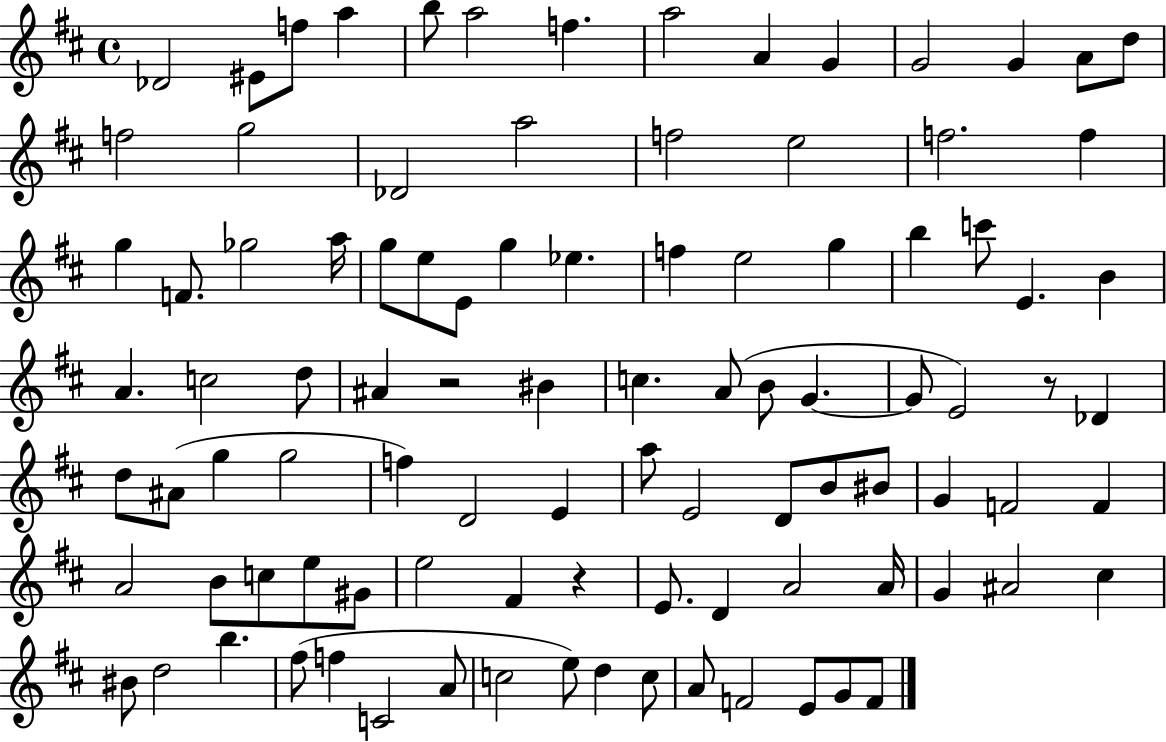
X:1
T:
M:C
L:1/8
K:D
_D4 ^E =f a2 | b a4 =f3 | a4 A2 G2 | G4 G2 A d |
=f4 g4 | _D4 a4 | =f4 e4 | =f6 =f2 |
g2 =F3/2 _g4 a/2 | g e E g2 _e3 | =f2 e4 g2 | b2 =c' E3 B2 |
A3 =c4 d | ^A2 z4 ^B2 | =c3 (A B G3- | G E4) z _D2 |
d (^A g2 g4 | =f2) D4 E2 | a E4 D B ^B | G2 =F4 =F2 |
A4 B =c e ^G | e4 F2 z2 | E3/2 D2 A4 A/2 | G2 ^A4 c2 |
^B d4 =b3 | (f =f2 =C4 A | =c4 e) d2 =c | A =F4 E G =F |]